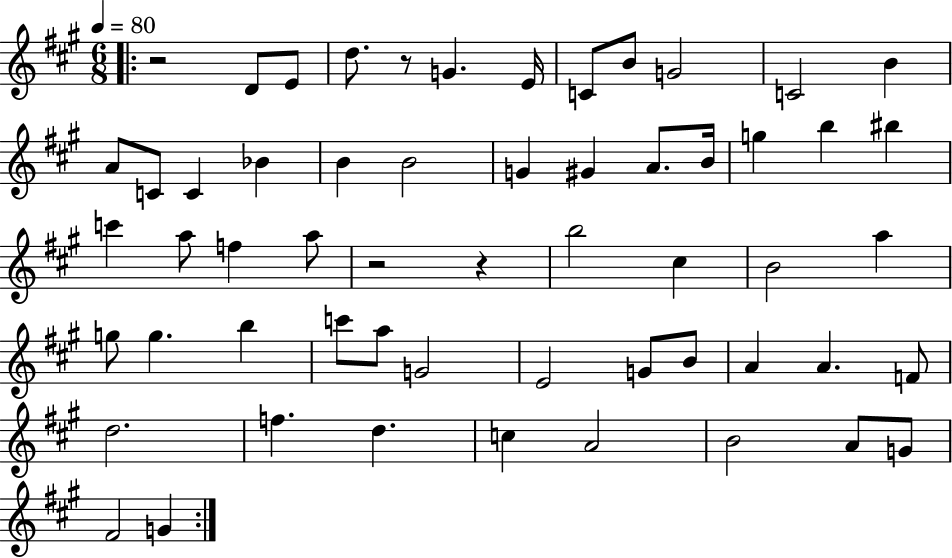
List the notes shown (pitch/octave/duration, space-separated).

R/h D4/e E4/e D5/e. R/e G4/q. E4/s C4/e B4/e G4/h C4/h B4/q A4/e C4/e C4/q Bb4/q B4/q B4/h G4/q G#4/q A4/e. B4/s G5/q B5/q B#5/q C6/q A5/e F5/q A5/e R/h R/q B5/h C#5/q B4/h A5/q G5/e G5/q. B5/q C6/e A5/e G4/h E4/h G4/e B4/e A4/q A4/q. F4/e D5/h. F5/q. D5/q. C5/q A4/h B4/h A4/e G4/e F#4/h G4/q